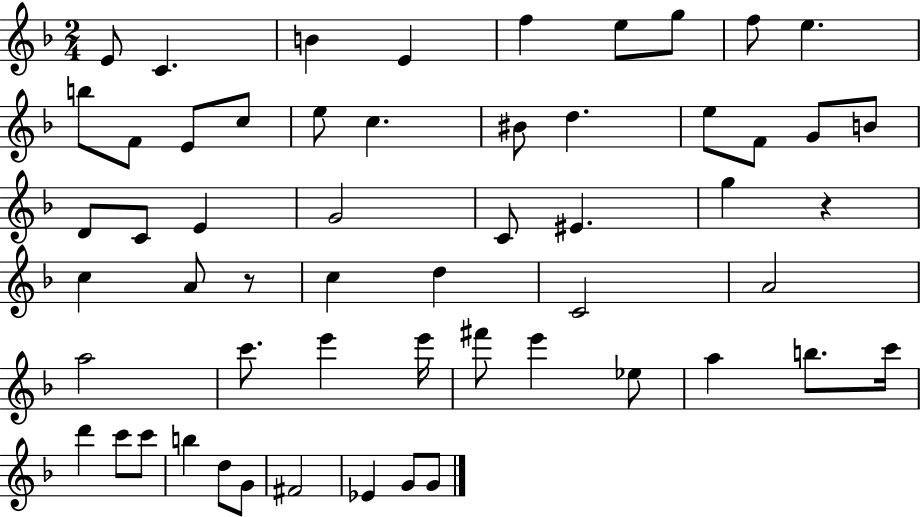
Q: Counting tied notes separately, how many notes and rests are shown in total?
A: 56